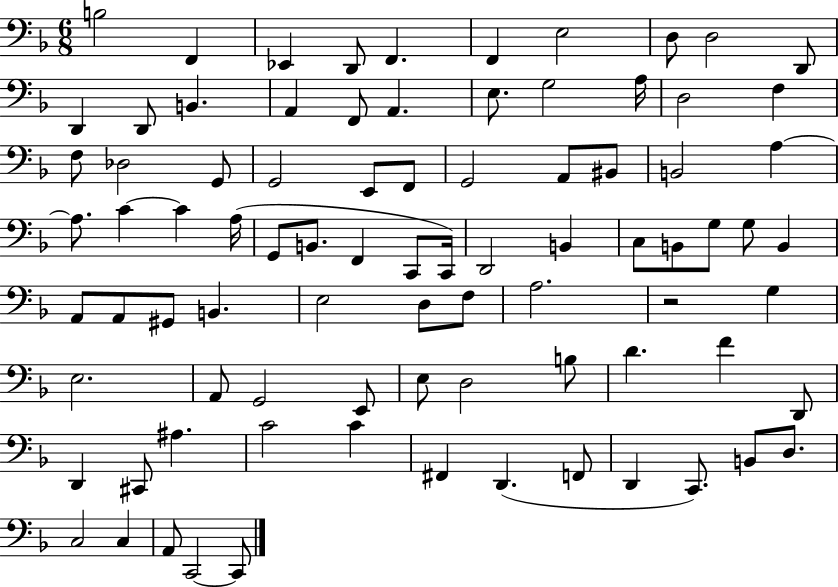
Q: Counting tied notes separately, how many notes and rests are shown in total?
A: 85